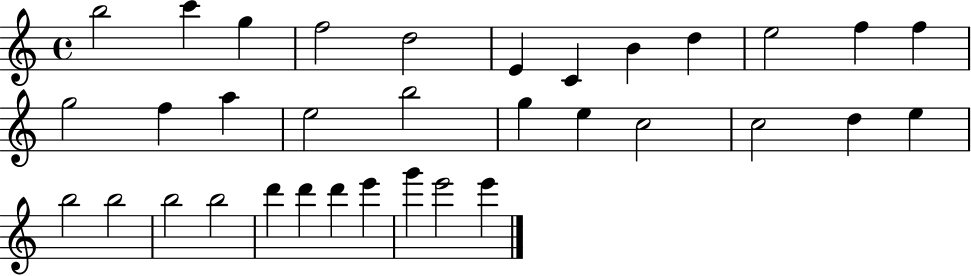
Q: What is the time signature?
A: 4/4